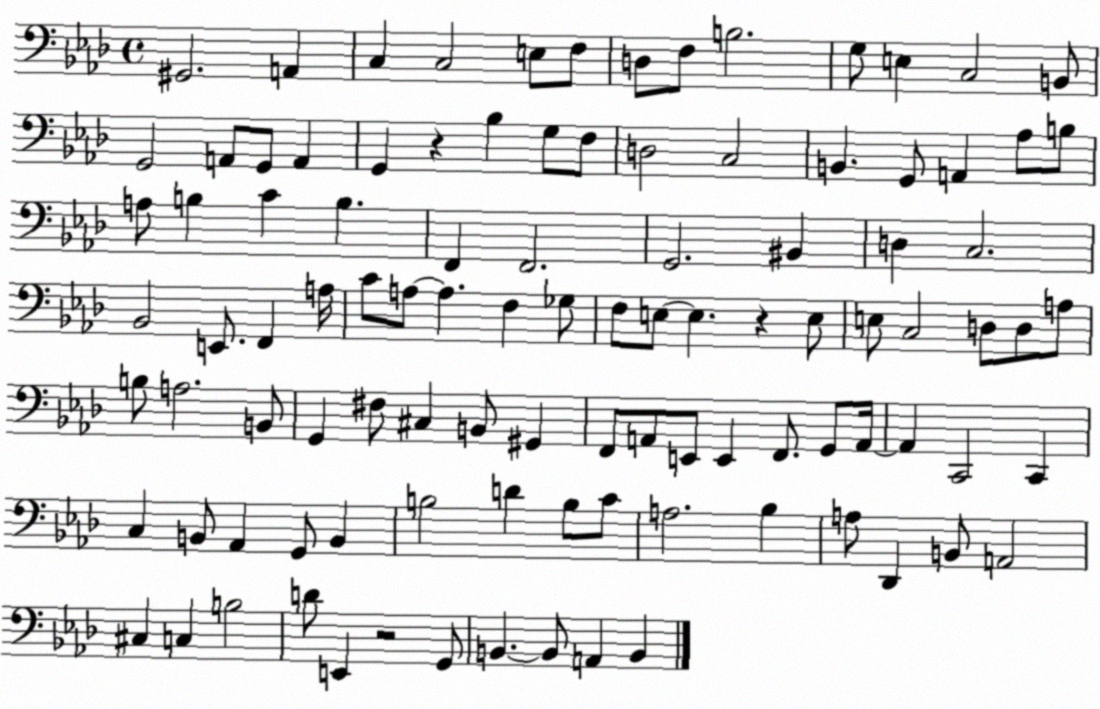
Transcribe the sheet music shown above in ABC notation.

X:1
T:
M:C
L:1/8
K:Ab clef=bass
^G,,6 =A,,2 | C,2 C,4 =E, F, | =D, F, =B,6 | G, =E,2 C,4 =B,, |
G,,4 =A,, G,, =A,,2 | G,,2 z2 B,2 G, F, | =D,4 C,4 | =B,,3 G,, =A,,2 _A, =B, |
=A, =B,2 C2 =B,3 | F,,2 F,,6 | G,,6 ^B,,2 | =D,2 C,6 |
B,,4 =E,,3/2 F,,2 =A,/2 | C =A,- =A,3 F,2 _G, | F, =E,- =E,3 z2 =E, | =E, C,4 =D, =D, =A, |
=B, =A,6 =B,, | G,,2 ^F, ^C,2 =B,, ^G,,2 | F,, =A,, =E,, =E,,2 F,,3/2 G,, =A,,/2- | =A,,2 C,,4 C,,2 |
C,2 =B,, A,,2 G,, =B,,2 | =B,4 =D2 =B, C | =A,6 B,2 | =A, D,,2 =B,, =A,,4 |
^C,2 =C,2 =B,4 | =D =E,,2 z4 G,, | =B,,3- =B,, =A,,2 =B,,2 |]